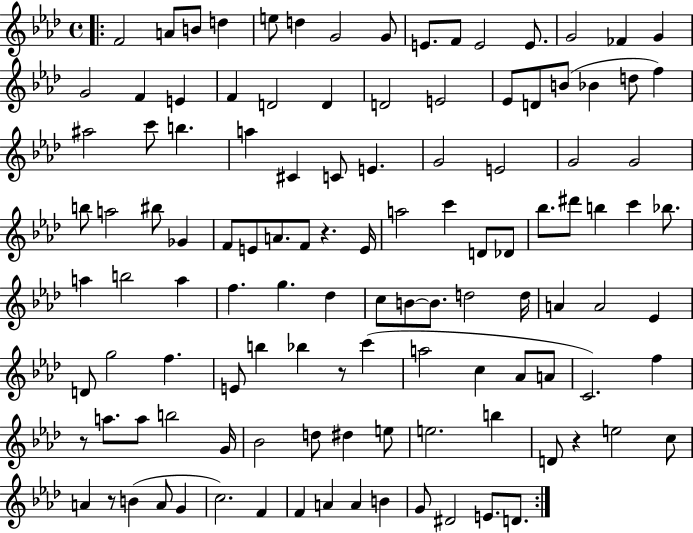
F4/h A4/e B4/e D5/q E5/e D5/q G4/h G4/e E4/e. F4/e E4/h E4/e. G4/h Fb4/q G4/q G4/h F4/q E4/q F4/q D4/h D4/q D4/h E4/h Eb4/e D4/e B4/e Bb4/q D5/e F5/q A#5/h C6/e B5/q. A5/q C#4/q C4/e E4/q. G4/h E4/h G4/h G4/h B5/e A5/h B#5/e Gb4/q F4/e E4/e A4/e. F4/e R/q. E4/s A5/h C6/q D4/e Db4/e Bb5/e. D#6/e B5/q C6/q Bb5/e. A5/q B5/h A5/q F5/q. G5/q. Db5/q C5/e B4/e B4/e. D5/h D5/s A4/q A4/h Eb4/q D4/e G5/h F5/q. E4/e B5/q Bb5/q R/e C6/q A5/h C5/q Ab4/e A4/e C4/h. F5/q R/e A5/e. A5/e B5/h G4/s Bb4/h D5/e D#5/q E5/e E5/h. B5/q D4/e R/q E5/h C5/e A4/q R/e B4/q A4/e G4/q C5/h. F4/q F4/q A4/q A4/q B4/q G4/e D#4/h E4/e. D4/e.